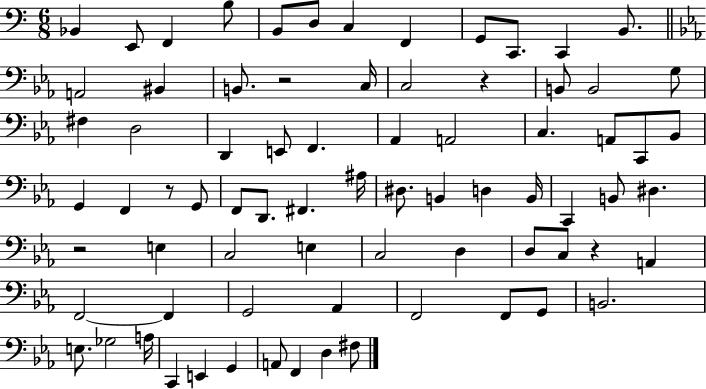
{
  \clef bass
  \numericTimeSignature
  \time 6/8
  \key c \major
  bes,4 e,8 f,4 b8 | b,8 d8 c4 f,4 | g,8 c,8. c,4 b,8. | \bar "||" \break \key ees \major a,2 bis,4 | b,8. r2 c16 | c2 r4 | b,8 b,2 g8 | \break fis4 d2 | d,4 e,8 f,4. | aes,4 a,2 | c4. a,8 c,8 bes,8 | \break g,4 f,4 r8 g,8 | f,8 d,8. fis,4. ais16 | dis8. b,4 d4 b,16 | c,4 b,8 dis4. | \break r2 e4 | c2 e4 | c2 d4 | d8 c8 r4 a,4 | \break f,2~ f,4 | g,2 aes,4 | f,2 f,8 g,8 | b,2. | \break e8. ges2 a16 | c,4 e,4 g,4 | a,8 f,4 d4 fis8 | \bar "|."
}